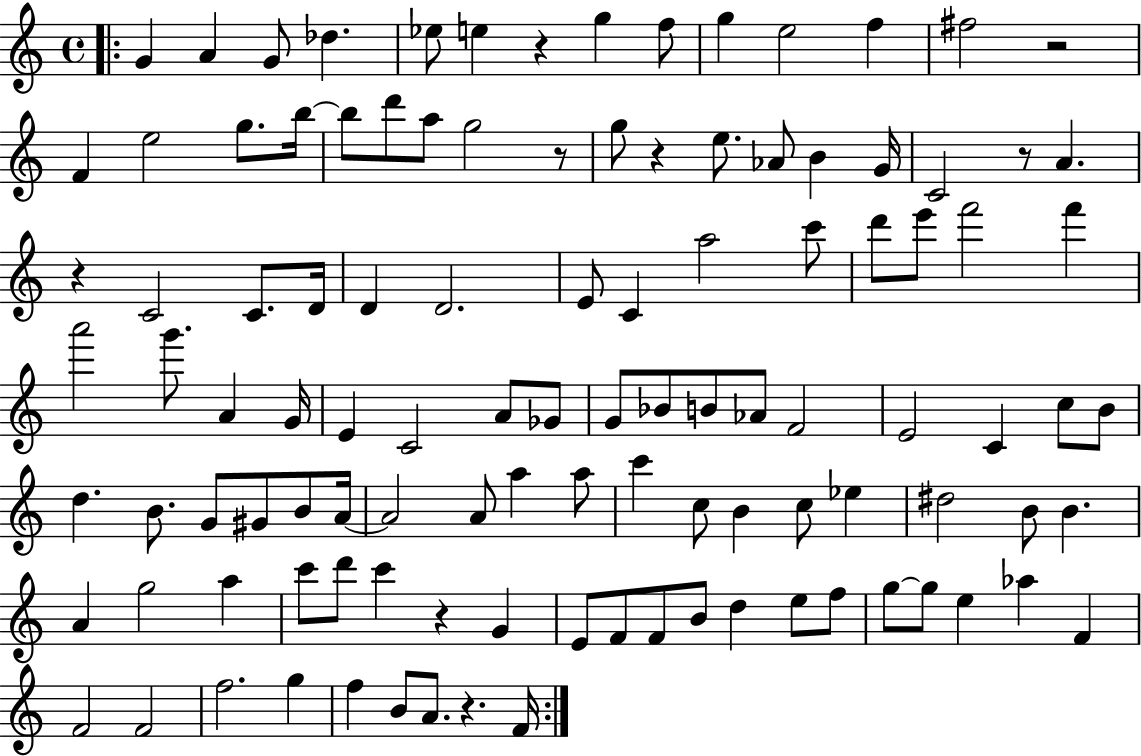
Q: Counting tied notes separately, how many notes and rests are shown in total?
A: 110